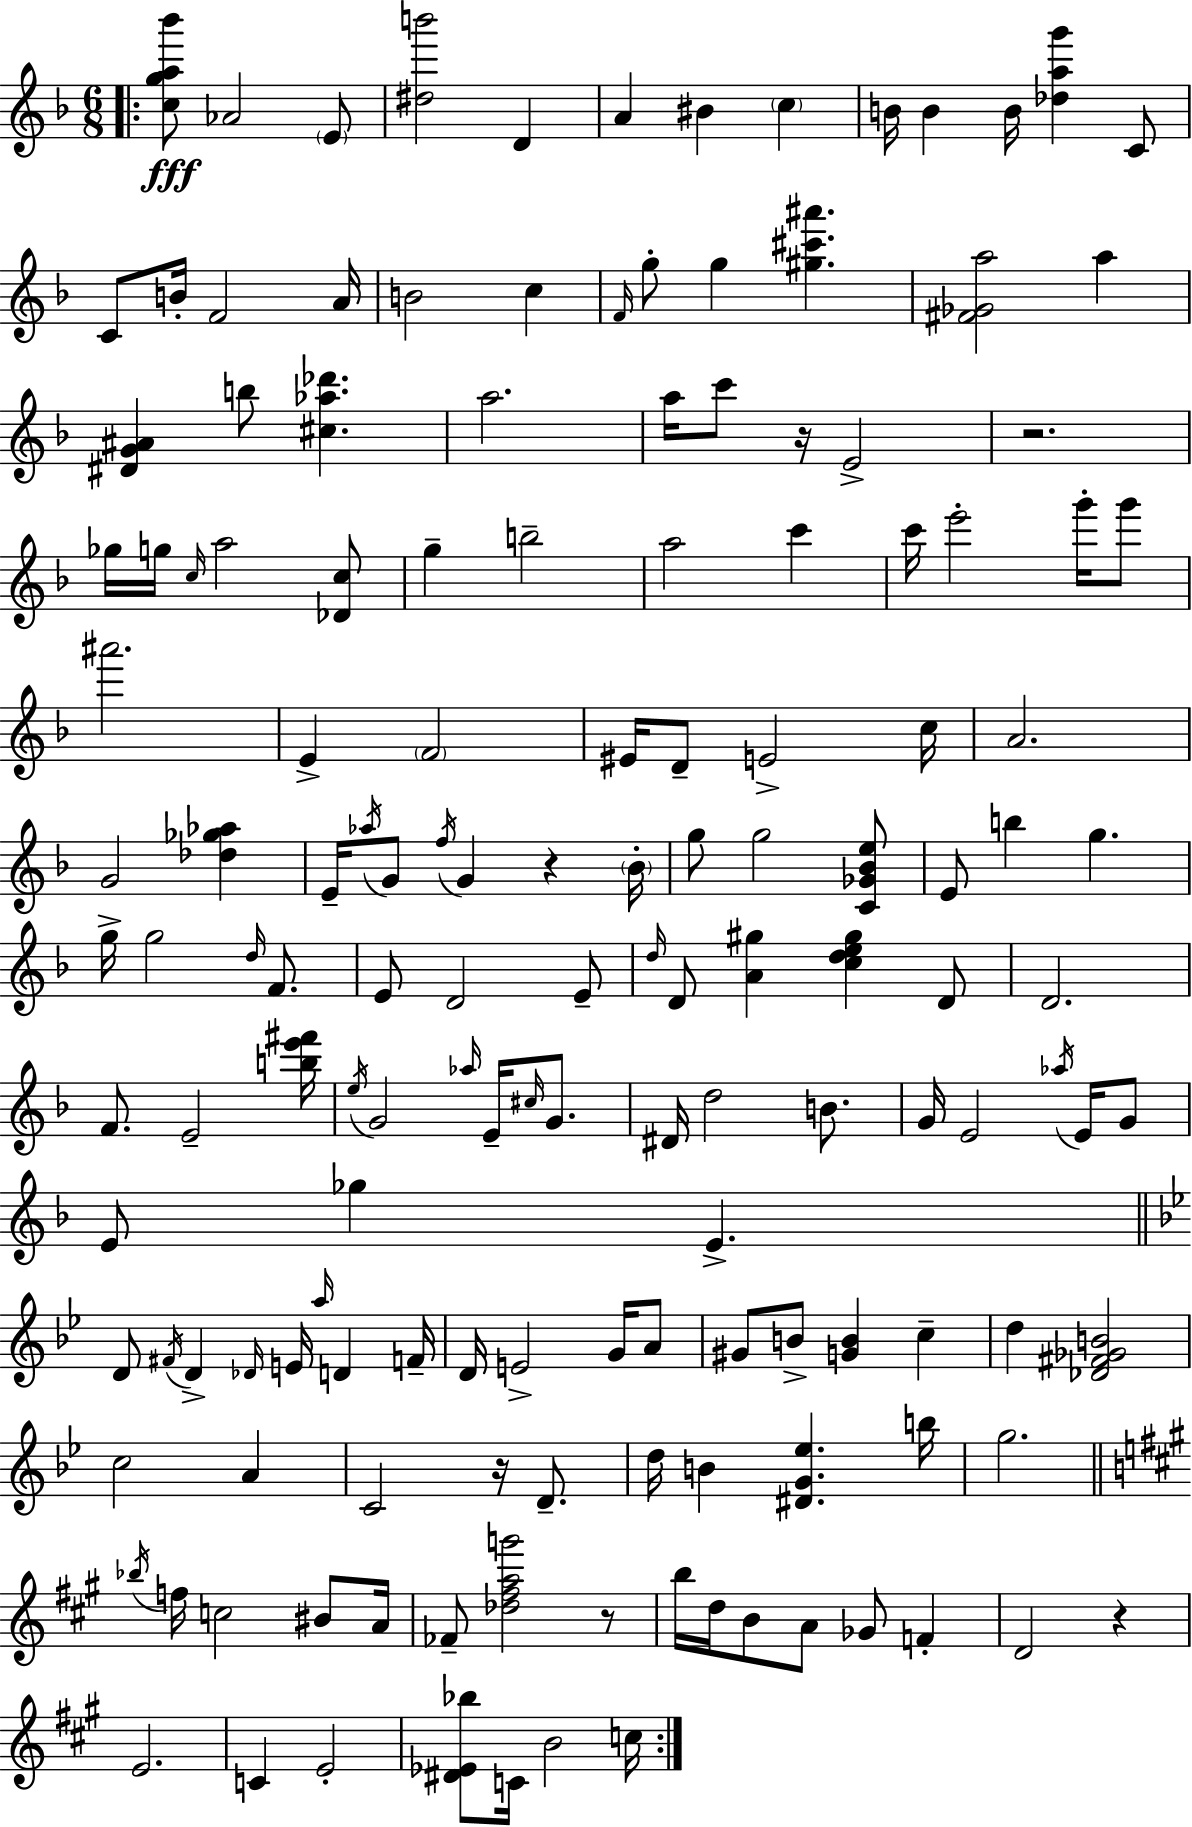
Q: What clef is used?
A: treble